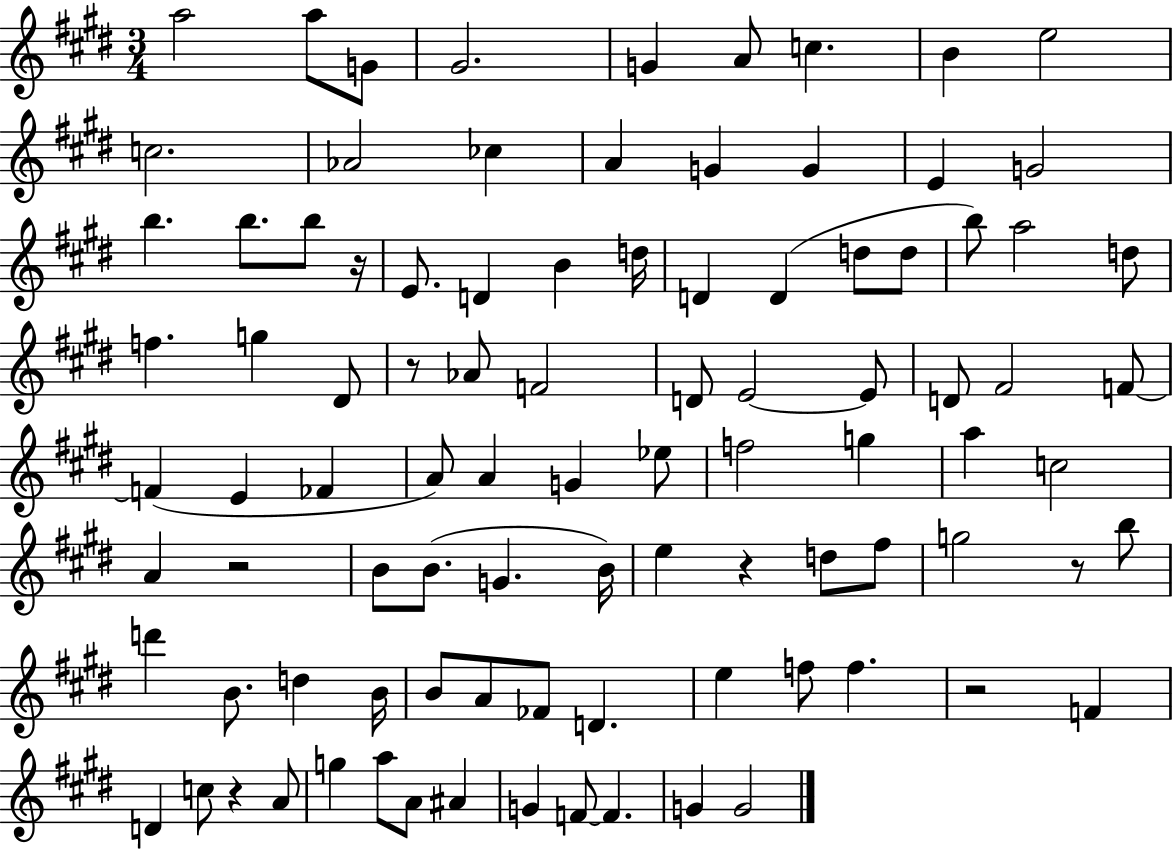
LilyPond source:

{
  \clef treble
  \numericTimeSignature
  \time 3/4
  \key e \major
  a''2 a''8 g'8 | gis'2. | g'4 a'8 c''4. | b'4 e''2 | \break c''2. | aes'2 ces''4 | a'4 g'4 g'4 | e'4 g'2 | \break b''4. b''8. b''8 r16 | e'8. d'4 b'4 d''16 | d'4 d'4( d''8 d''8 | b''8) a''2 d''8 | \break f''4. g''4 dis'8 | r8 aes'8 f'2 | d'8 e'2~ e'8 | d'8 fis'2 f'8~ | \break f'4( e'4 fes'4 | a'8) a'4 g'4 ees''8 | f''2 g''4 | a''4 c''2 | \break a'4 r2 | b'8 b'8.( g'4. b'16) | e''4 r4 d''8 fis''8 | g''2 r8 b''8 | \break d'''4 b'8. d''4 b'16 | b'8 a'8 fes'8 d'4. | e''4 f''8 f''4. | r2 f'4 | \break d'4 c''8 r4 a'8 | g''4 a''8 a'8 ais'4 | g'4 f'8~ f'4. | g'4 g'2 | \break \bar "|."
}